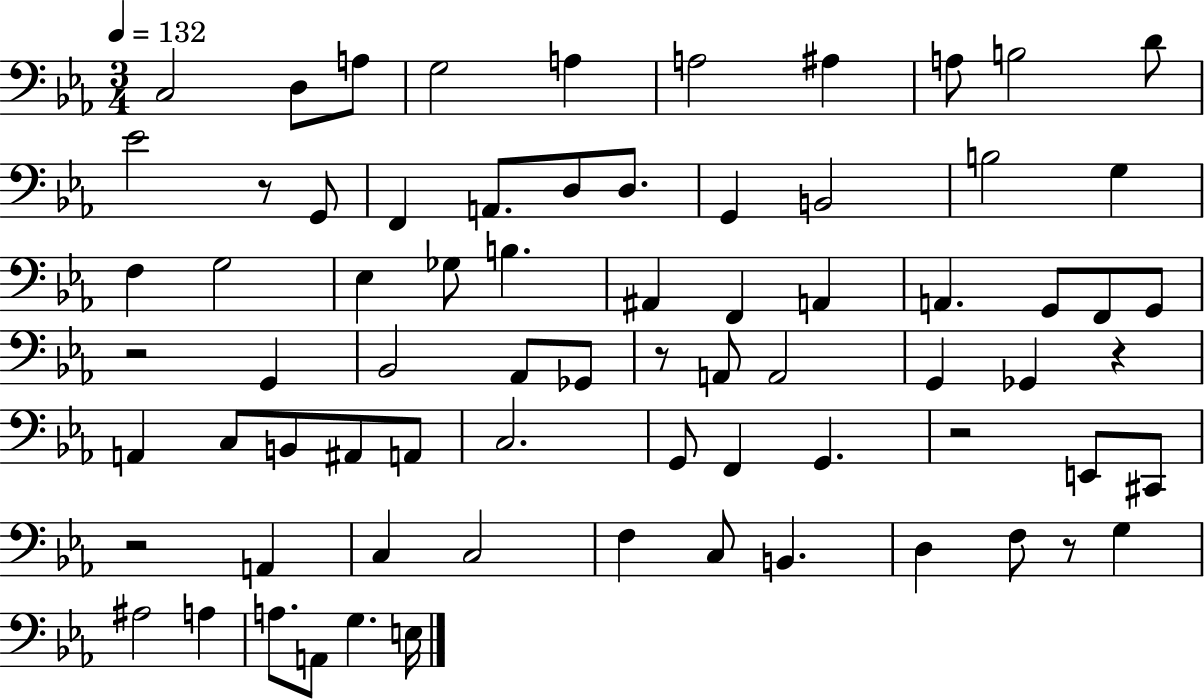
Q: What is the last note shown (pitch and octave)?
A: E3